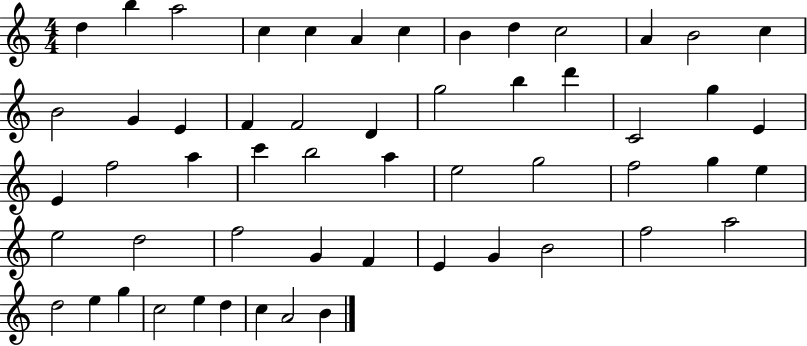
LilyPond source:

{
  \clef treble
  \numericTimeSignature
  \time 4/4
  \key c \major
  d''4 b''4 a''2 | c''4 c''4 a'4 c''4 | b'4 d''4 c''2 | a'4 b'2 c''4 | \break b'2 g'4 e'4 | f'4 f'2 d'4 | g''2 b''4 d'''4 | c'2 g''4 e'4 | \break e'4 f''2 a''4 | c'''4 b''2 a''4 | e''2 g''2 | f''2 g''4 e''4 | \break e''2 d''2 | f''2 g'4 f'4 | e'4 g'4 b'2 | f''2 a''2 | \break d''2 e''4 g''4 | c''2 e''4 d''4 | c''4 a'2 b'4 | \bar "|."
}